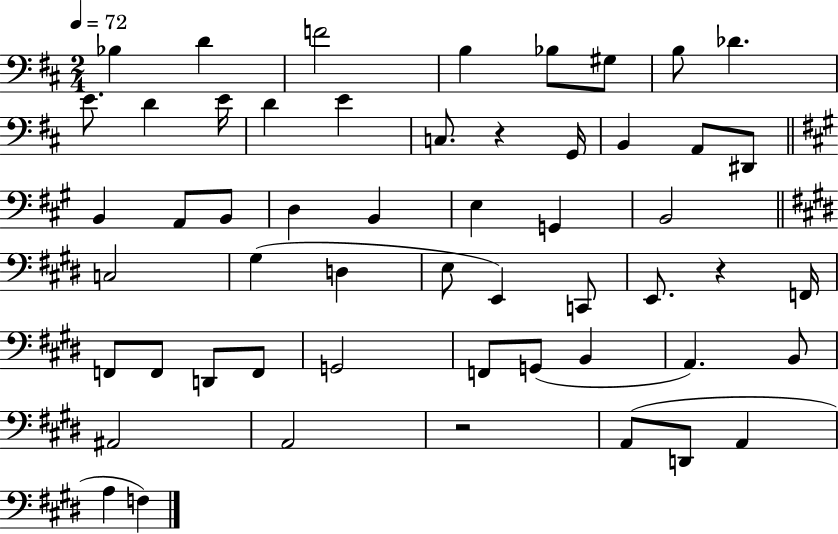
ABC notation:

X:1
T:
M:2/4
L:1/8
Q:1/4=72
K:D clef=bass
_B,2 D2 | =F4 | B,2 _B, ^G, | B, _D3 |
E3/2 D2 E/2 | D2 E2 | =C,3/2 z2 G,,/2 | B,,2 A,, ^D,, ||
K:A clef=bass
B,,2 A,, B,, | D,2 B,,2 | E,2 =G,,2 | B,,4 ||
K:E clef=bass
=C,4 | (G,2 =D,2 | E, E,,2) =C,, | E,,3/2 z2 =F,,/2 |
=F,, =F,, =D,, =F,, | =G,,4 | =F,, (=G,, B,,2 | A,,3) B,, |
^A,,4 | A,,4 | z4 | (A,, =D,, A,,2 |
A,2 =F,2) |]